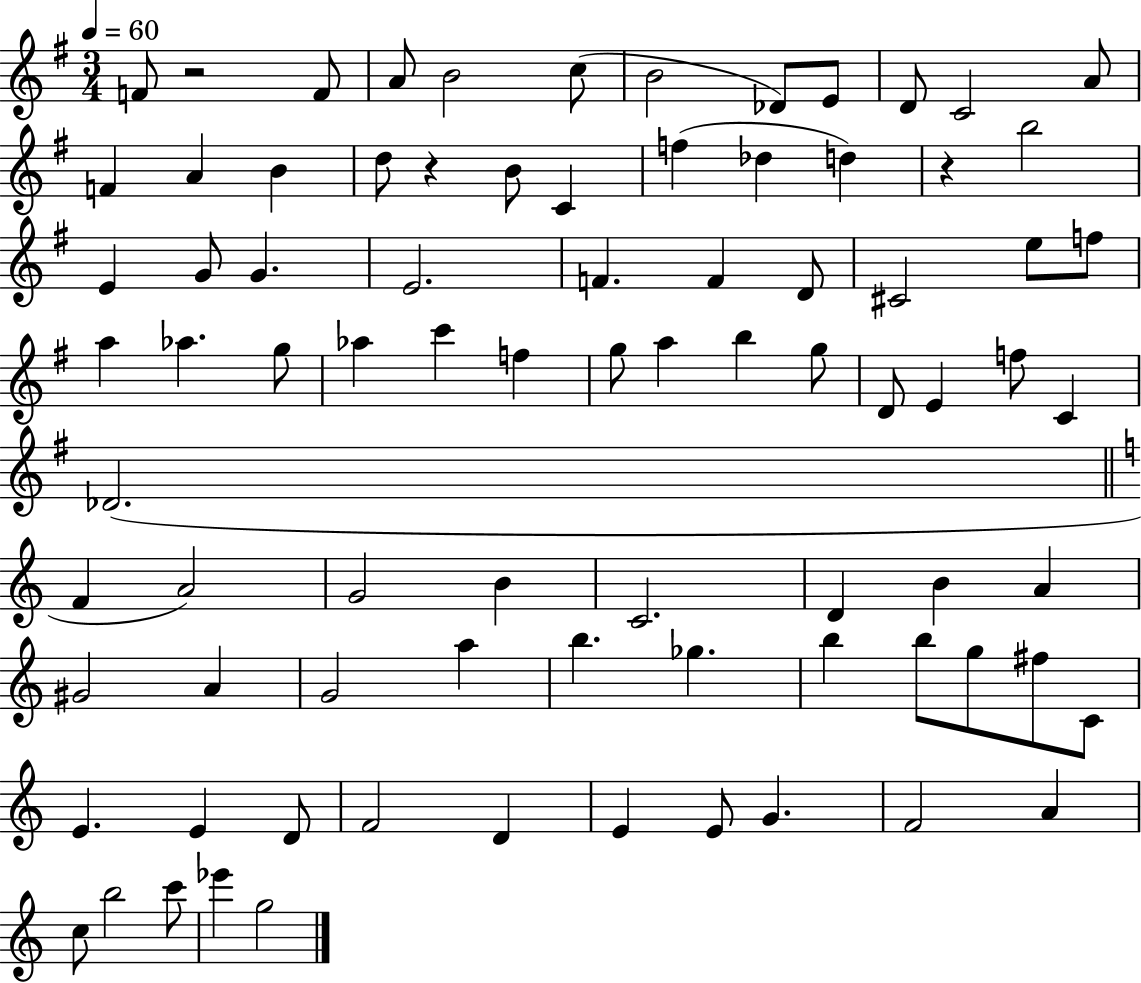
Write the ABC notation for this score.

X:1
T:
M:3/4
L:1/8
Q:1/4=60
K:G
=F z4 =F | A B4 (c | B4 _D) E | D C4 A |
=F2 A2 B2 | d z2 B C2 | (=f2 _d2 =d2) | z2 b4 |
E2 G G3 | E6 | =F3 =F2 D | ^C4 e =f |
a2 _a3 g | _a2 c'2 =f2 | g a2 b2 g | D E2 =f C2 |
(_D6 ||
K:C
F2 A4) | G4 B2 | C6 | D2 B2 A2 |
^G4 A2 | G4 a2 | b3 _g3 | b2 b g ^f C |
E3 E2 D | F4 D2 | E2 E G3 | F4 A2 |
c b4 c' | _e'2 g4 |]